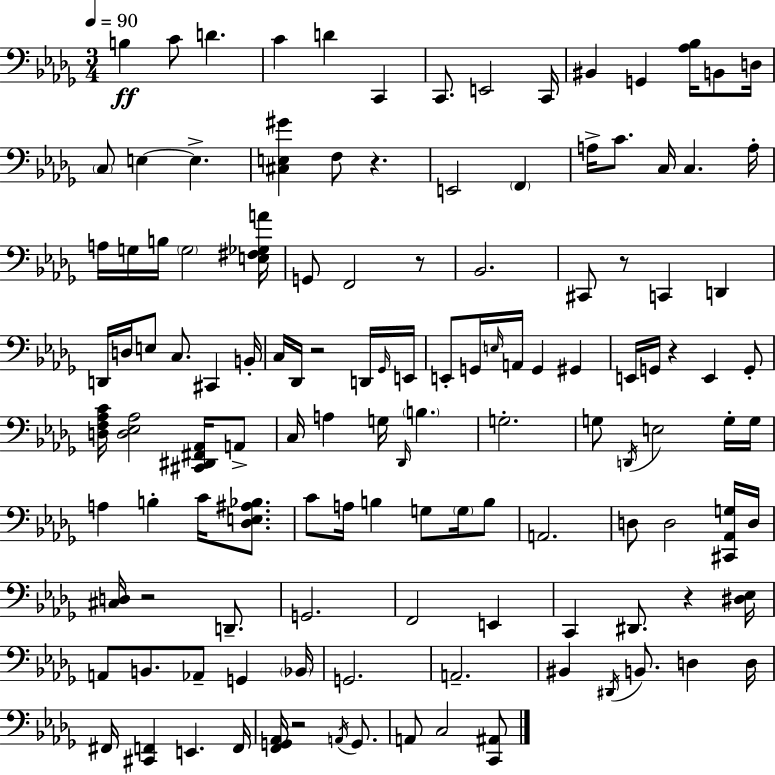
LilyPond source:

{
  \clef bass
  \numericTimeSignature
  \time 3/4
  \key bes \minor
  \tempo 4 = 90
  b4\ff c'8 d'4. | c'4 d'4 c,4 | c,8. e,2 c,16 | bis,4 g,4 <aes bes>16 b,8 d16 | \break \parenthesize c8 e4~ e4.-> | <cis e gis'>4 f8 r4. | e,2 \parenthesize f,4 | a16-> c'8. c16 c4. a16-. | \break a16 g16 b16 \parenthesize g2 <e fis ges a'>16 | g,8 f,2 r8 | bes,2. | cis,8 r8 c,4 d,4 | \break d,16 d16 e8 c8. cis,4 b,16-. | c16 des,16 r2 d,16 \grace { ges,16 } e,16 | e,8-. g,16 \grace { e16 } a,16 g,4 gis,4 | e,16 g,16 r4 e,4 g,8-. | \break <d f aes c'>16 <d ees aes>2 <cis, dis, fis, aes,>16 a,8-> | c16 a4 g16 \grace { des,16 } \parenthesize b4. | g2.-. | g8 \acciaccatura { d,16 } e2 g16-. g16 | \break a4 b4-. c'16 <des e ais bes>8. | c'8 a16 b4 g8 \parenthesize g16 b8 | a,2. | d8 d2 <cis, aes, g>16 d16 | \break <cis d>16 r2 d,8.-- | g,2. | f,2 e,4 | c,4 dis,8. r4 <dis ees>16 | \break a,8 b,8. aes,8-- g,4 \parenthesize bes,16 | g,2. | a,2.-- | bis,4 \acciaccatura { dis,16 } b,8. d4 d16 | \break fis,16 <cis, f,>4 e,4. f,16 | <f, g, aes,>16 r2 \acciaccatura { a,16 } g,8. | a,8 c2 <c, ais,>8 | \bar "|."
}